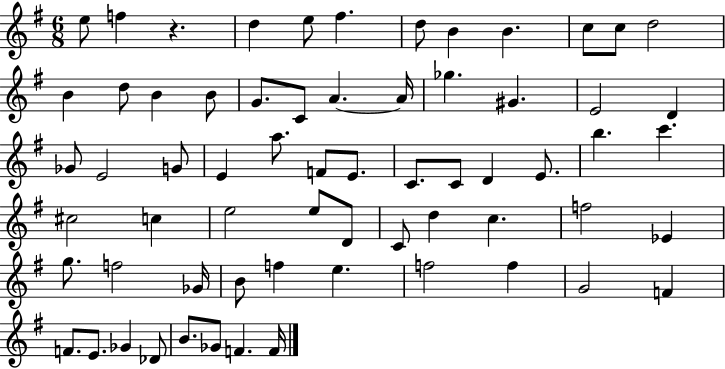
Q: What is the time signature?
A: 6/8